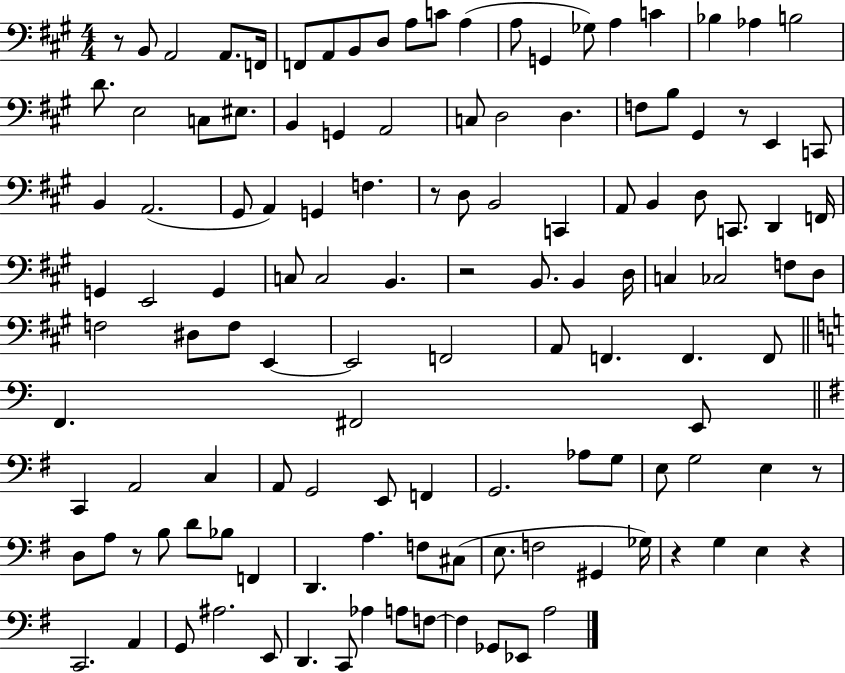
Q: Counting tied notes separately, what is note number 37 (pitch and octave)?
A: G#2